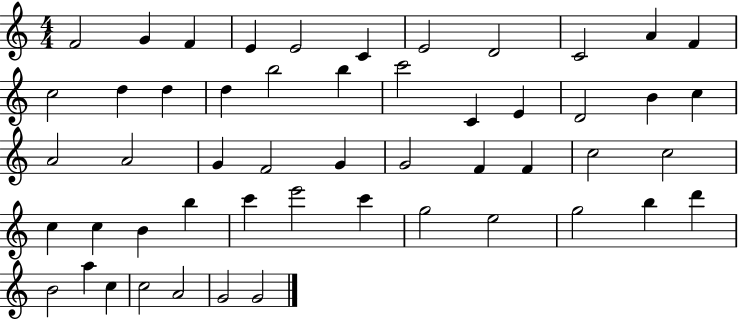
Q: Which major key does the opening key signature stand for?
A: C major